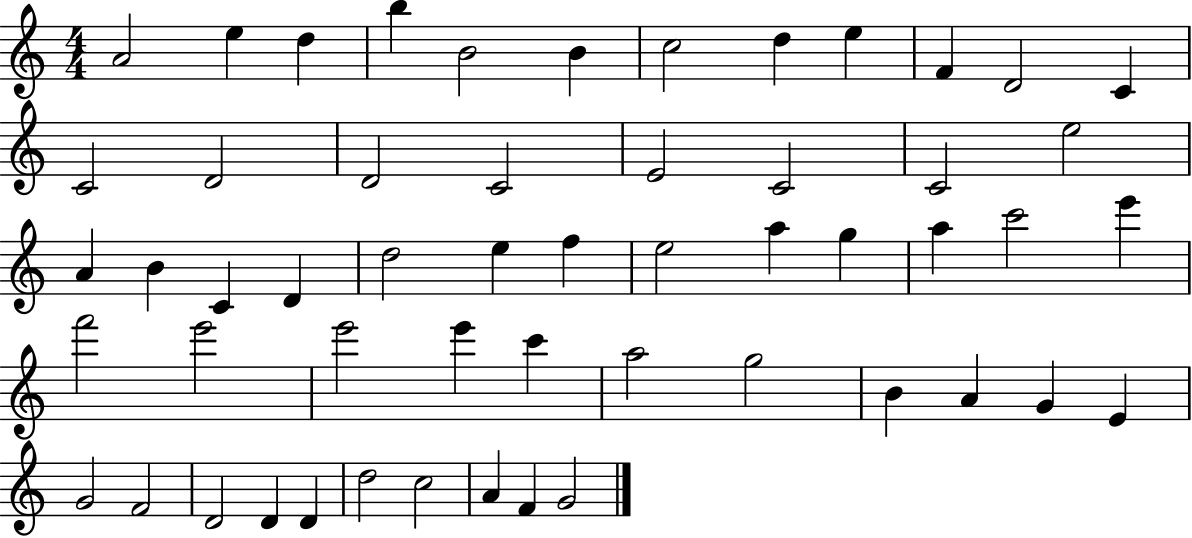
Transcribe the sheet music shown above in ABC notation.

X:1
T:
M:4/4
L:1/8
K:C
A4 e2 d2 | b2 B4 B2 | c4 d2 e2 | F2 D4 C2 |
C4 D4 | D4 C4 | E4 C4 | C4 e4 |
A2 B2 C2 D2 | d4 e2 f2 | e4 a2 g2 | a2 c'4 e'2 |
f'4 e'4 | e'4 e'2 c'2 | a4 g4 | B2 A2 G2 E2 |
G4 F4 | D4 D2 D2 | d4 c4 | A2 F2 G4 |]